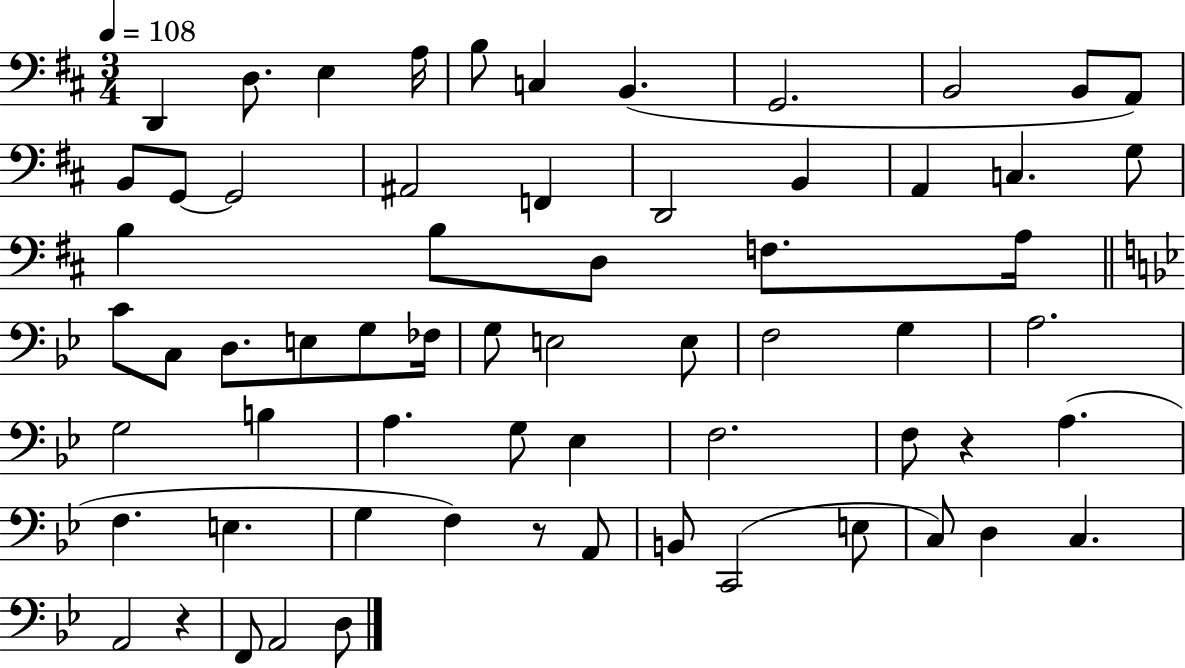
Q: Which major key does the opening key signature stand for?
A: D major